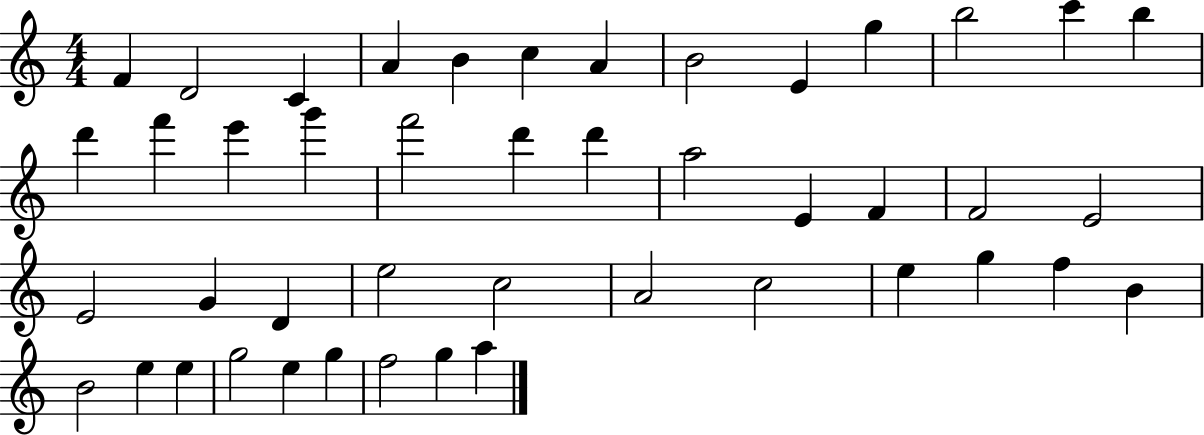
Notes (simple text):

F4/q D4/h C4/q A4/q B4/q C5/q A4/q B4/h E4/q G5/q B5/h C6/q B5/q D6/q F6/q E6/q G6/q F6/h D6/q D6/q A5/h E4/q F4/q F4/h E4/h E4/h G4/q D4/q E5/h C5/h A4/h C5/h E5/q G5/q F5/q B4/q B4/h E5/q E5/q G5/h E5/q G5/q F5/h G5/q A5/q